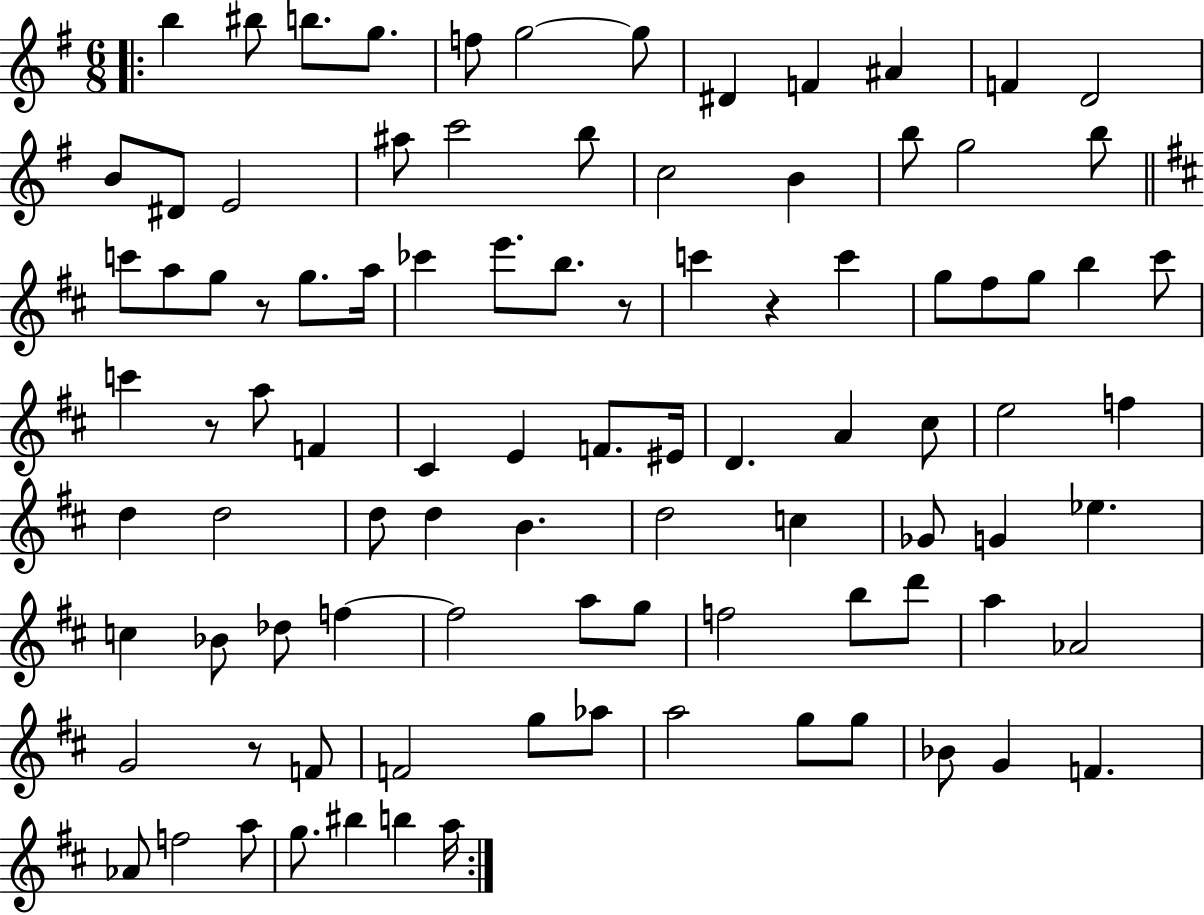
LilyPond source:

{
  \clef treble
  \numericTimeSignature
  \time 6/8
  \key g \major
  \repeat volta 2 { \bar ".|:" b''4 bis''8 b''8. g''8. | f''8 g''2~ g''8 | dis'4 f'4 ais'4 | f'4 d'2 | \break b'8 dis'8 e'2 | ais''8 c'''2 b''8 | c''2 b'4 | b''8 g''2 b''8 | \break \bar "||" \break \key d \major c'''8 a''8 g''8 r8 g''8. a''16 | ces'''4 e'''8. b''8. r8 | c'''4 r4 c'''4 | g''8 fis''8 g''8 b''4 cis'''8 | \break c'''4 r8 a''8 f'4 | cis'4 e'4 f'8. eis'16 | d'4. a'4 cis''8 | e''2 f''4 | \break d''4 d''2 | d''8 d''4 b'4. | d''2 c''4 | ges'8 g'4 ees''4. | \break c''4 bes'8 des''8 f''4~ | f''2 a''8 g''8 | f''2 b''8 d'''8 | a''4 aes'2 | \break g'2 r8 f'8 | f'2 g''8 aes''8 | a''2 g''8 g''8 | bes'8 g'4 f'4. | \break aes'8 f''2 a''8 | g''8. bis''4 b''4 a''16 | }
}